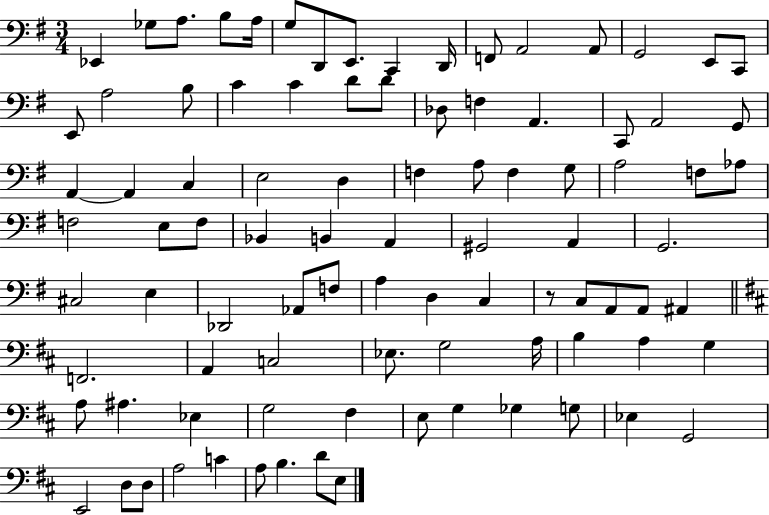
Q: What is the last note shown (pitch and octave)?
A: E3